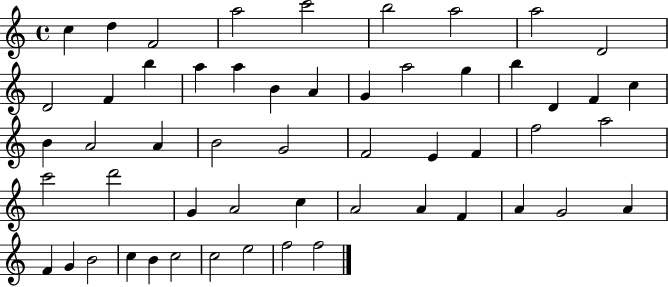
{
  \clef treble
  \time 4/4
  \defaultTimeSignature
  \key c \major
  c''4 d''4 f'2 | a''2 c'''2 | b''2 a''2 | a''2 d'2 | \break d'2 f'4 b''4 | a''4 a''4 b'4 a'4 | g'4 a''2 g''4 | b''4 d'4 f'4 c''4 | \break b'4 a'2 a'4 | b'2 g'2 | f'2 e'4 f'4 | f''2 a''2 | \break c'''2 d'''2 | g'4 a'2 c''4 | a'2 a'4 f'4 | a'4 g'2 a'4 | \break f'4 g'4 b'2 | c''4 b'4 c''2 | c''2 e''2 | f''2 f''2 | \break \bar "|."
}